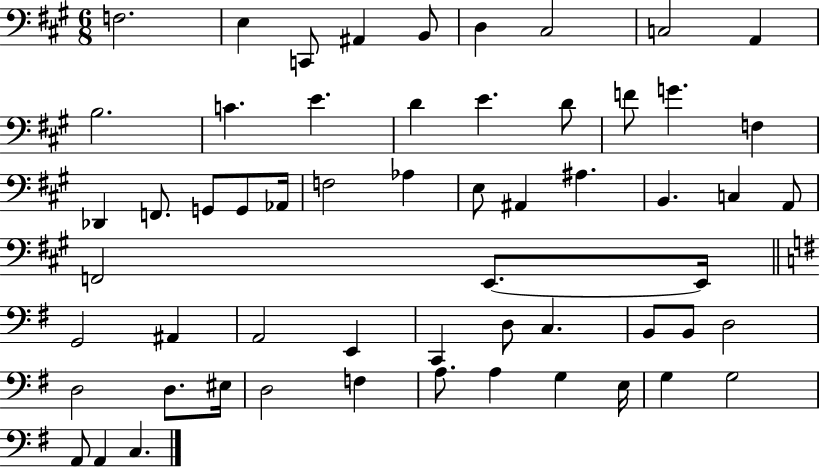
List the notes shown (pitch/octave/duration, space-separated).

F3/h. E3/q C2/e A#2/q B2/e D3/q C#3/h C3/h A2/q B3/h. C4/q. E4/q. D4/q E4/q. D4/e F4/e G4/q. F3/q Db2/q F2/e. G2/e G2/e Ab2/s F3/h Ab3/q E3/e A#2/q A#3/q. B2/q. C3/q A2/e F2/h E2/e. E2/s G2/h A#2/q A2/h E2/q C2/q D3/e C3/q. B2/e B2/e D3/h D3/h D3/e. E#3/s D3/h F3/q A3/e. A3/q G3/q E3/s G3/q G3/h A2/e A2/q C3/q.